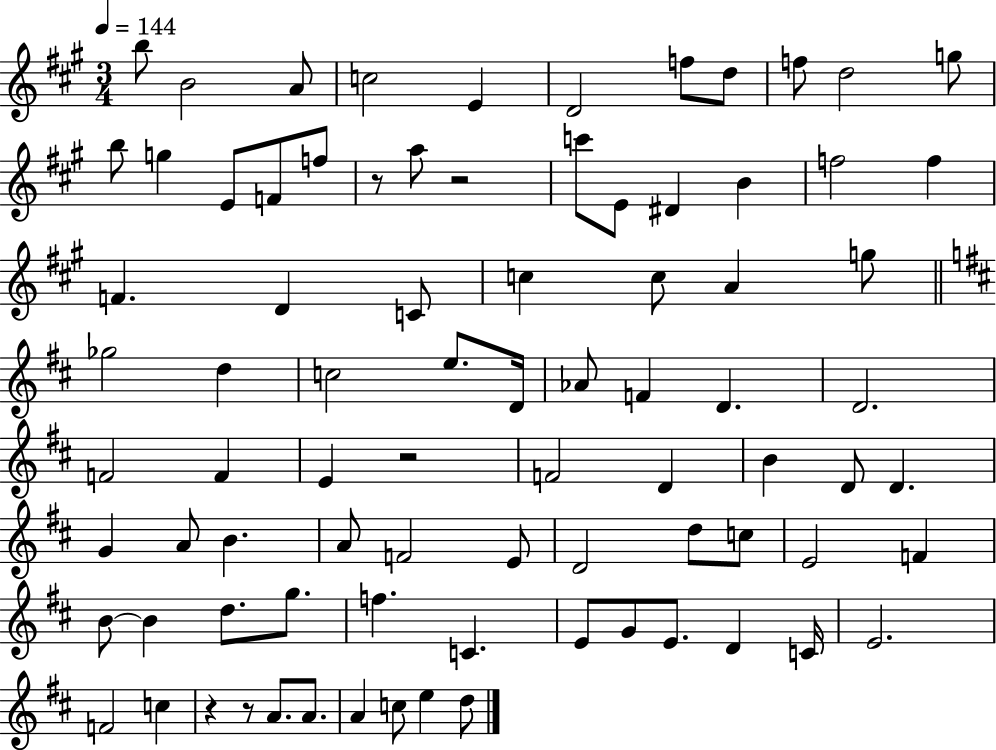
B5/e B4/h A4/e C5/h E4/q D4/h F5/e D5/e F5/e D5/h G5/e B5/e G5/q E4/e F4/e F5/e R/e A5/e R/h C6/e E4/e D#4/q B4/q F5/h F5/q F4/q. D4/q C4/e C5/q C5/e A4/q G5/e Gb5/h D5/q C5/h E5/e. D4/s Ab4/e F4/q D4/q. D4/h. F4/h F4/q E4/q R/h F4/h D4/q B4/q D4/e D4/q. G4/q A4/e B4/q. A4/e F4/h E4/e D4/h D5/e C5/e E4/h F4/q B4/e B4/q D5/e. G5/e. F5/q. C4/q. E4/e G4/e E4/e. D4/q C4/s E4/h. F4/h C5/q R/q R/e A4/e. A4/e. A4/q C5/e E5/q D5/e